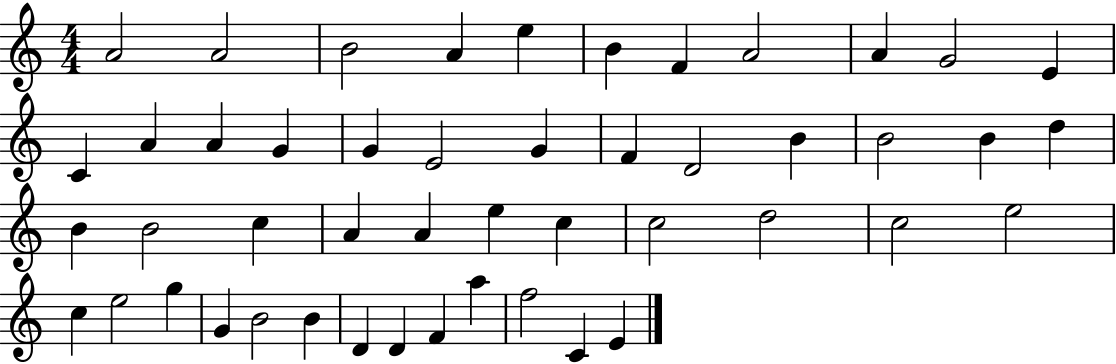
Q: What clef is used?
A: treble